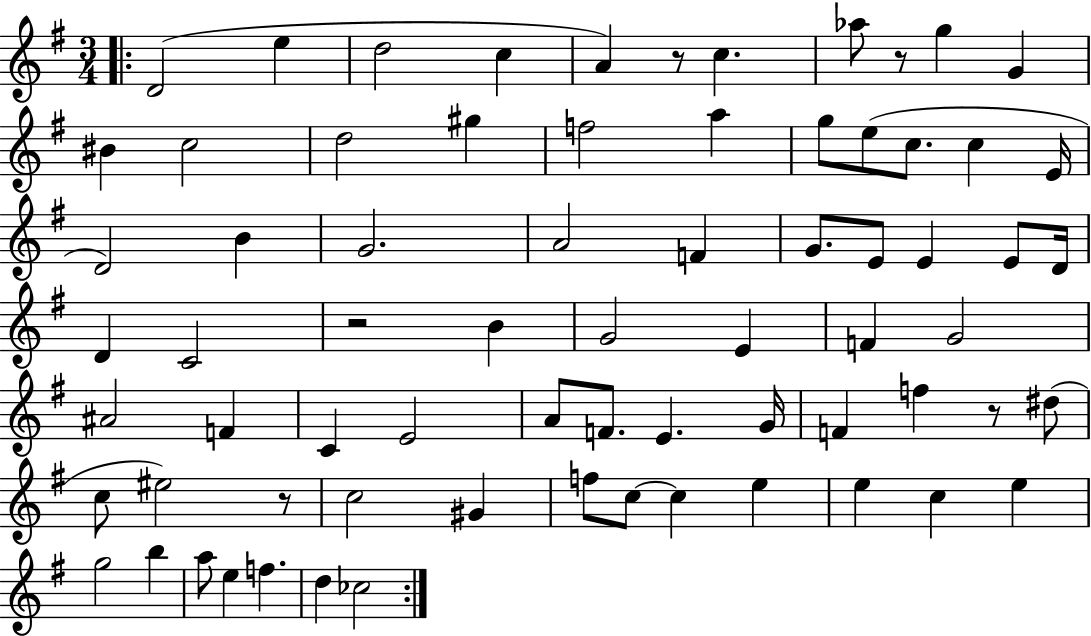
D4/h E5/q D5/h C5/q A4/q R/e C5/q. Ab5/e R/e G5/q G4/q B#4/q C5/h D5/h G#5/q F5/h A5/q G5/e E5/e C5/e. C5/q E4/s D4/h B4/q G4/h. A4/h F4/q G4/e. E4/e E4/q E4/e D4/s D4/q C4/h R/h B4/q G4/h E4/q F4/q G4/h A#4/h F4/q C4/q E4/h A4/e F4/e. E4/q. G4/s F4/q F5/q R/e D#5/e C5/e E#5/h R/e C5/h G#4/q F5/e C5/e C5/q E5/q E5/q C5/q E5/q G5/h B5/q A5/e E5/q F5/q. D5/q Cb5/h